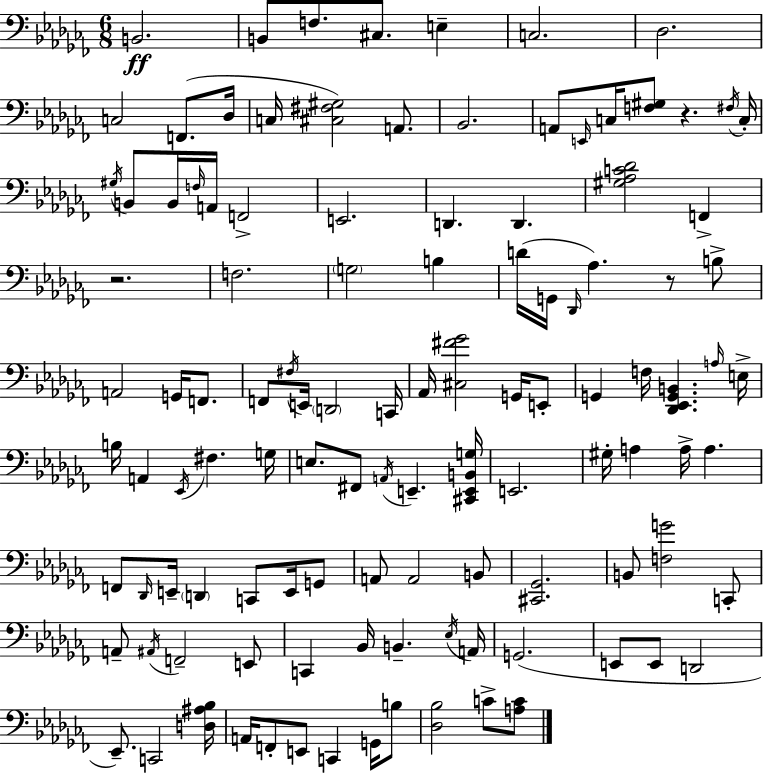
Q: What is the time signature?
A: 6/8